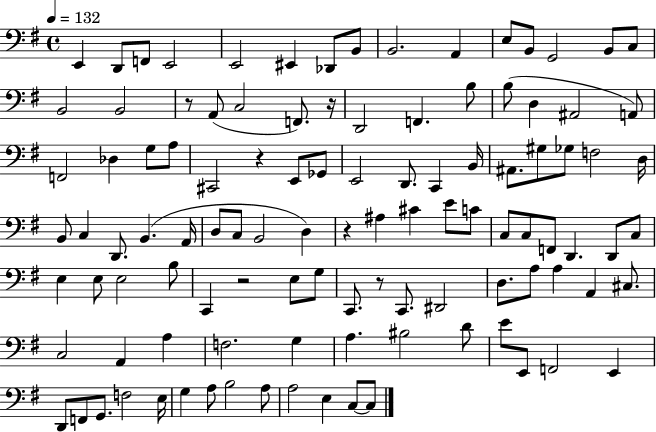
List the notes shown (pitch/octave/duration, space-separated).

E2/q D2/e F2/e E2/h E2/h E#2/q Db2/e B2/e B2/h. A2/q E3/e B2/e G2/h B2/e C3/e B2/h B2/h R/e A2/e C3/h F2/e. R/s D2/h F2/q. B3/e B3/e D3/q A#2/h A2/e F2/h Db3/q G3/e A3/e C#2/h R/q E2/e Gb2/e E2/h D2/e. C2/q B2/s A#2/e. G#3/e Gb3/e F3/h D3/s B2/e C3/q D2/e. B2/q. A2/s D3/e C3/e B2/h D3/q R/q A#3/q C#4/q E4/e C4/e C3/e C3/e F2/e D2/q. D2/e C3/e E3/q E3/e E3/h B3/e C2/q R/h E3/e G3/e C2/e. R/e C2/e. D#2/h D3/e. A3/e A3/q A2/q C#3/e. C3/h A2/q A3/q F3/h. G3/q A3/q. B#3/h D4/e E4/e E2/e F2/h E2/q D2/e F2/e G2/e. F3/h E3/s G3/q A3/e B3/h A3/e A3/h E3/q C3/e C3/e